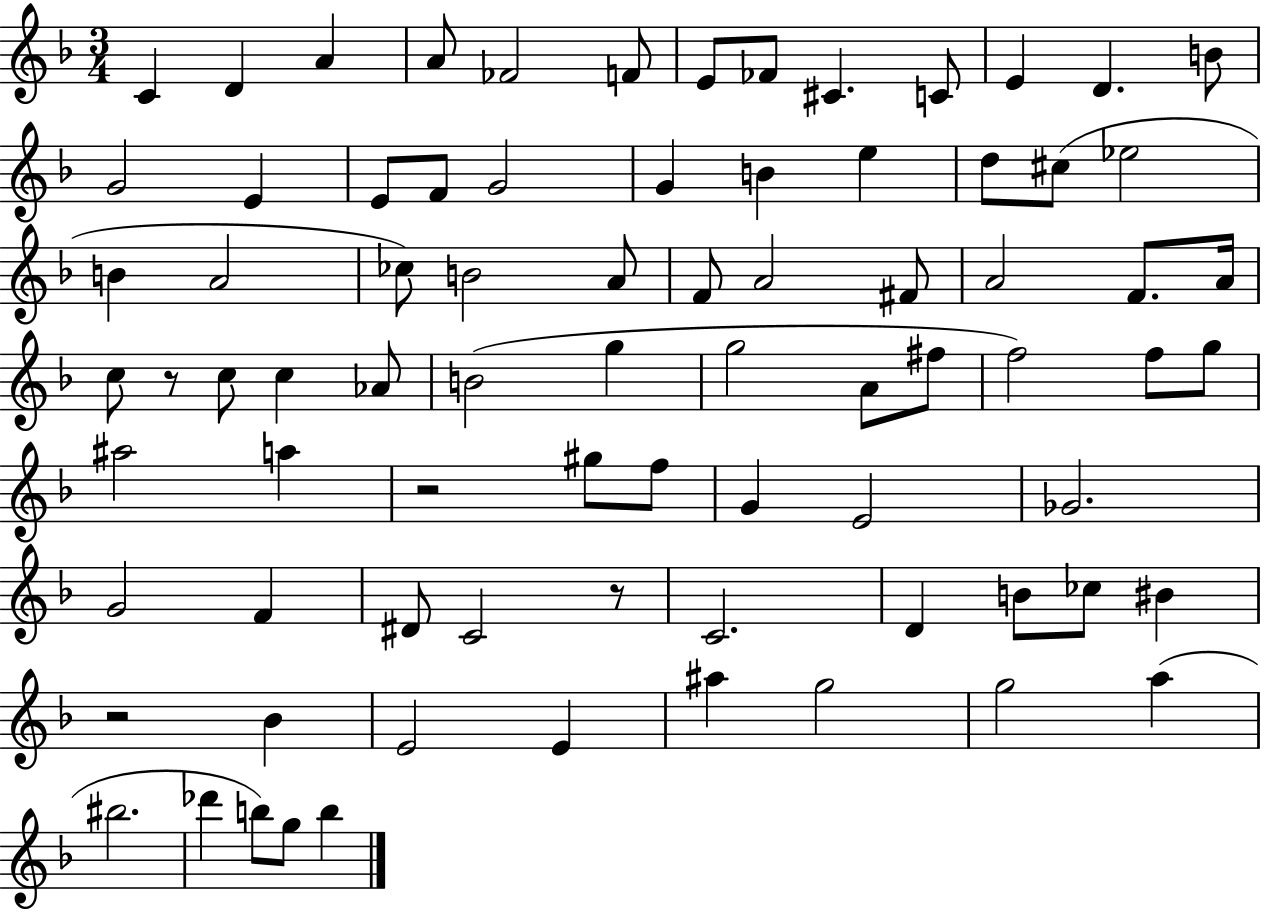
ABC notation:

X:1
T:
M:3/4
L:1/8
K:F
C2 D2 A2 | A _F4 =F | E _F ^C3 =C | E2 D3 =B |
G4 E2 | E F G4 | G2 =B2 e2 | d (^c _e4 |
=B2 A4 | _c) =B4 A | F A4 ^F | A4 F3/2 A/2 |
c z c c2 _A | (=B4 g2 | g4 A ^f | f4) f g |
^a4 =a2 | z4 ^g f | G2 E4 | _G6 |
G4 F2 | ^D C4 z | C6 | D2 =B _c ^B2 |
z4 B2 | E4 E2 | ^a2 g4 | g4 (a2 |
^b6 | _d'2 =b) g =b2 |]